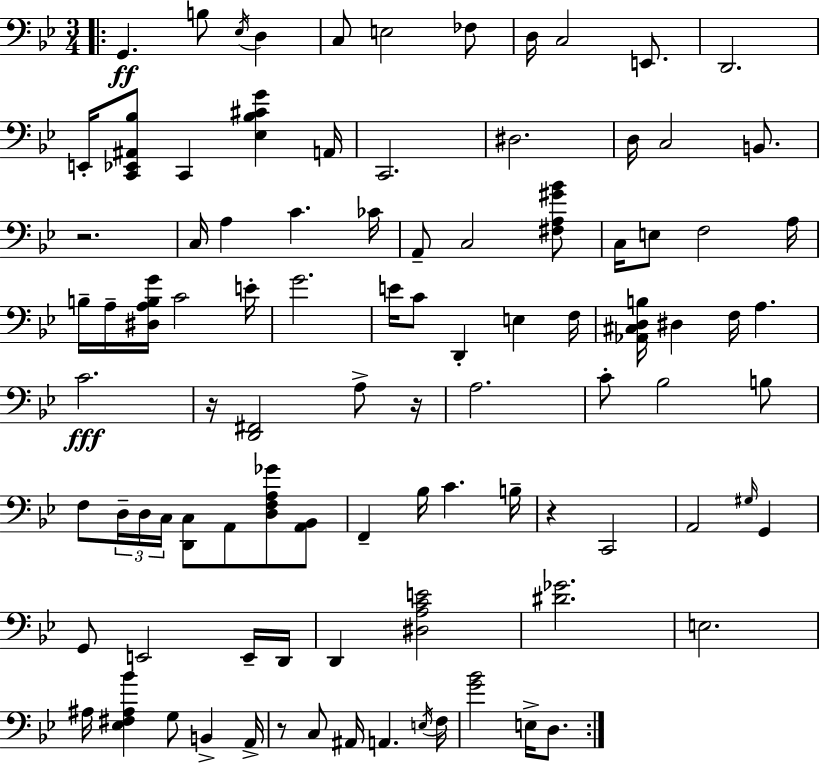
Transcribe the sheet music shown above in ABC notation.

X:1
T:
M:3/4
L:1/8
K:Gm clef=bass
|: !ff!G,,3 =B, {/E,/2} D,2 | C, =E,4 _F, | D,/2 C,4 =E,,3/2 | D,,6 |
.=E,,/2 [C,,_E,,^A,,B,] C,,2 [_E,B,^CG]2 =A,,/2 | C,,6 | ^D,6 | D,/2 C,4 =B,,3/2 |
z6 | C,/2 A,2 C3 _C/2 | !tenuto!A,, C,4 [^F,A,^GB] | C,/2 =E, F,4 A,/2 |
!tenuto!=B,/2 !tenuto!A,/2 [^D,A,=B,G]/2 C4 .=E/2 | G6 | =E/2 C .D,,2 =E,2 F,/2 | [_A,,^C,D,=B,]/2 ^D,2 F,/2 =A,3 |
!fff!C6 | z/2 [D,,^F,,]4 !accent!A, z/2 | A,6 | .C B,4 =B, |
F, (3!tenuto!D,/2 D,/2 C,/2 [D,,C,] A,, [D,F,A,_G] [A,,B,,] | !tenuto!F,,2 B,/2 C3 !tenuto!=B,/2 | z2 C,,4 | A,,4 {^G,/2} =G,,2 |
G,, =E,,4 !tenuto!=E,,/2 D,,/2 | D,,2 [^D,A,C=E]4 | [^D_G]6 | =E,6 |
^A,/2 [E,^F,^A,B]2 G, !accent!=B,,2 !accent!=A,,/2 | z C, ^A,,/2 =A,,3 {/=E,/2} F,/2 | [GB]4 !accent!=E,/2 D,3/2 :|